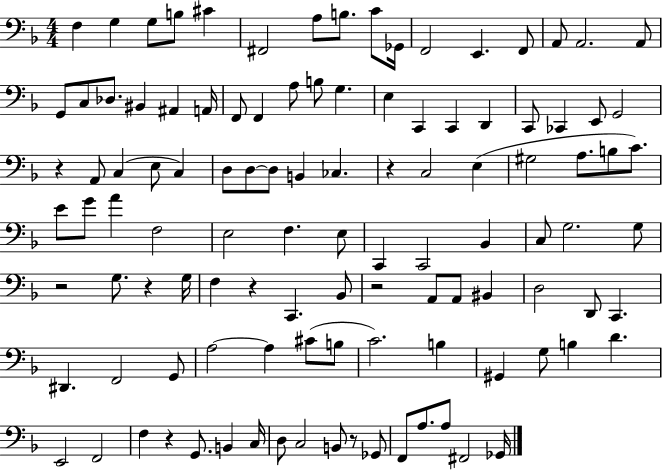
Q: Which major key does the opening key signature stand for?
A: F major